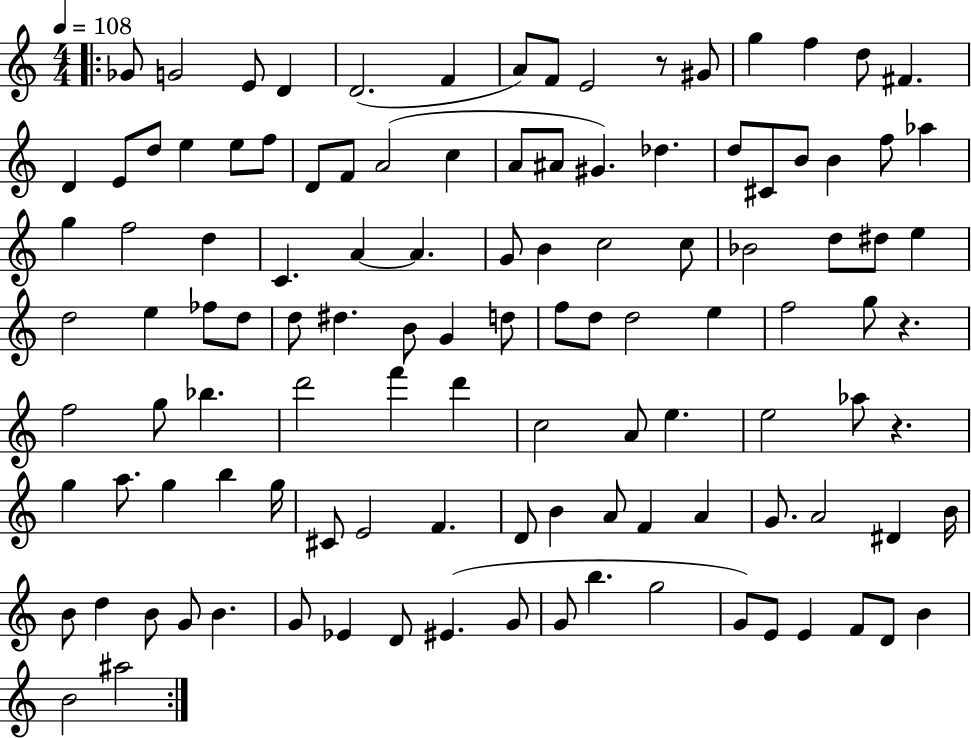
X:1
T:
M:4/4
L:1/8
Q:1/4=108
K:C
|: _G =G4 E D2 | (D6 F2 | A) F E4 z ^G | g2 f2 d ^F3 |
D2 E d e2 e f | D F (A4 c2 | A ^A ^G3) _d3 | d ^C B B2 f _a2 |
g2 f4 d2 | C3 A2- A3 | G B2 c4 c | _B4 d ^d e2 |
d4 e2 _f d | d ^d3 B G2 =d | f d d4 e2 | f4 g z3 |
f4 g _b3 | d'4 f'2 d'2 | c4 A e3 | e4 _a z3 |
g2 a3/2 g2 b2 g/2 | ^C E4 F3 | D B2 A F2 A2 | G3/2 A4 ^D2 B/2 |
B d2 B G B3 | G _E2 D (^E3 G | G b3 g4 | G) E E2 F D B2 |
B4 ^a4 :|